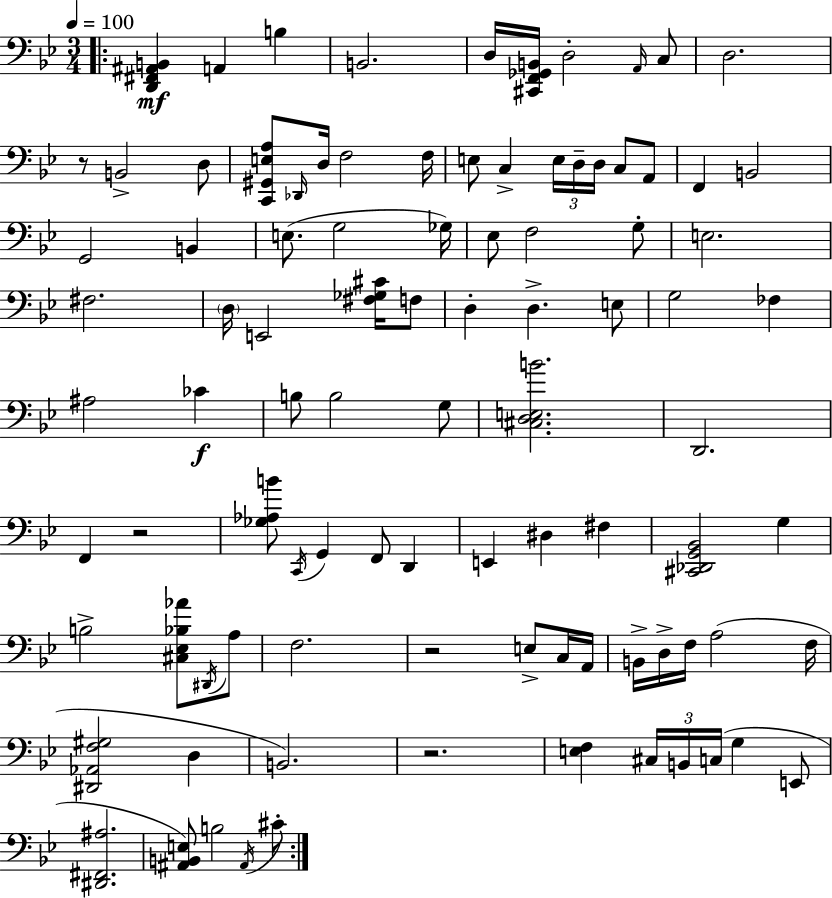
X:1
T:
M:3/4
L:1/8
Q:1/4=100
K:Bb clef=bass
|: !mf![D,,^F,,^A,,=B,,]2 =A,,2 =B,2 | =B,,6 | D,/2 [^C,,F,,_G,,=B,,]/2 .D,4 {A,,/2} =C, | D,6 |
z !accent!=B,,4 D, | [C,,^G,,=E,A,] {_D,,/2} =D,/2 F,4 F,/2 | =E, !accent!C,2 (3=E,/2 !tenuto!D,/2 D,/2 C, A,, | F,,2 =B,,4 |
G,,4 =B,,2 | (=E,3/2 G,4 _G,/2) | E, F,4 .G, | =E,6 |
^F,6 | D,/2 =E,,4 [^F,_G,^C]/2 =F, | .D,2 !accent!D,3 =E, | G,4 _F,2 |
^A,4 !f!_C2 | =B, =B,4 G, | [^C,D,=E,=B]6 | D,,6 |
F,,2 z4 | [_G,_A,=B] {/C,,/2} =G,,2 F,, D,,2 | =E,,2 ^D,2 ^F,2 | [^C,,_D,,G,,B,,]4 G,2 |
!accent!=B,4 [^C,E,_B,_A] {/^D,,/2} =A, | F,6 | z4 !accent!=E, C,/2 A,,/2 | !accent!=B,,/2 !accent!D,/2 F,/2 (A,4 F,/2 |
[^D,,_A,,F,^G,]4 =D,2 | =B,,6) | z6 | [=E,F,]2 (3^C,/2 =B,,/2 (=C,/2 G,2 =E,, |
[^D,,^F,,^A,]6 | [^A,,=B,,=E,]) =B,4 {/^A,,/2} .^C :|